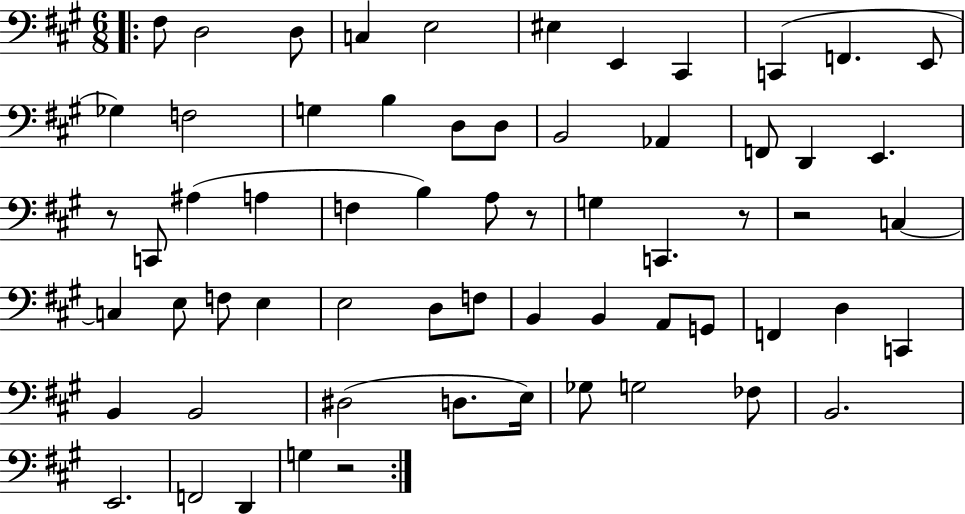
F#3/e D3/h D3/e C3/q E3/h E#3/q E2/q C#2/q C2/q F2/q. E2/e Gb3/q F3/h G3/q B3/q D3/e D3/e B2/h Ab2/q F2/e D2/q E2/q. R/e C2/e A#3/q A3/q F3/q B3/q A3/e R/e G3/q C2/q. R/e R/h C3/q C3/q E3/e F3/e E3/q E3/h D3/e F3/e B2/q B2/q A2/e G2/e F2/q D3/q C2/q B2/q B2/h D#3/h D3/e. E3/s Gb3/e G3/h Fb3/e B2/h. E2/h. F2/h D2/q G3/q R/h